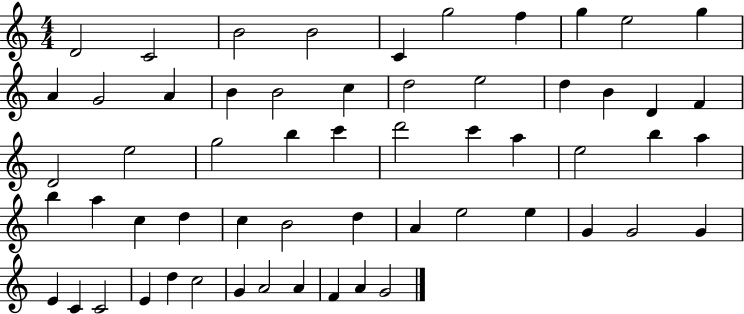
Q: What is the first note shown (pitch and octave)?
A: D4